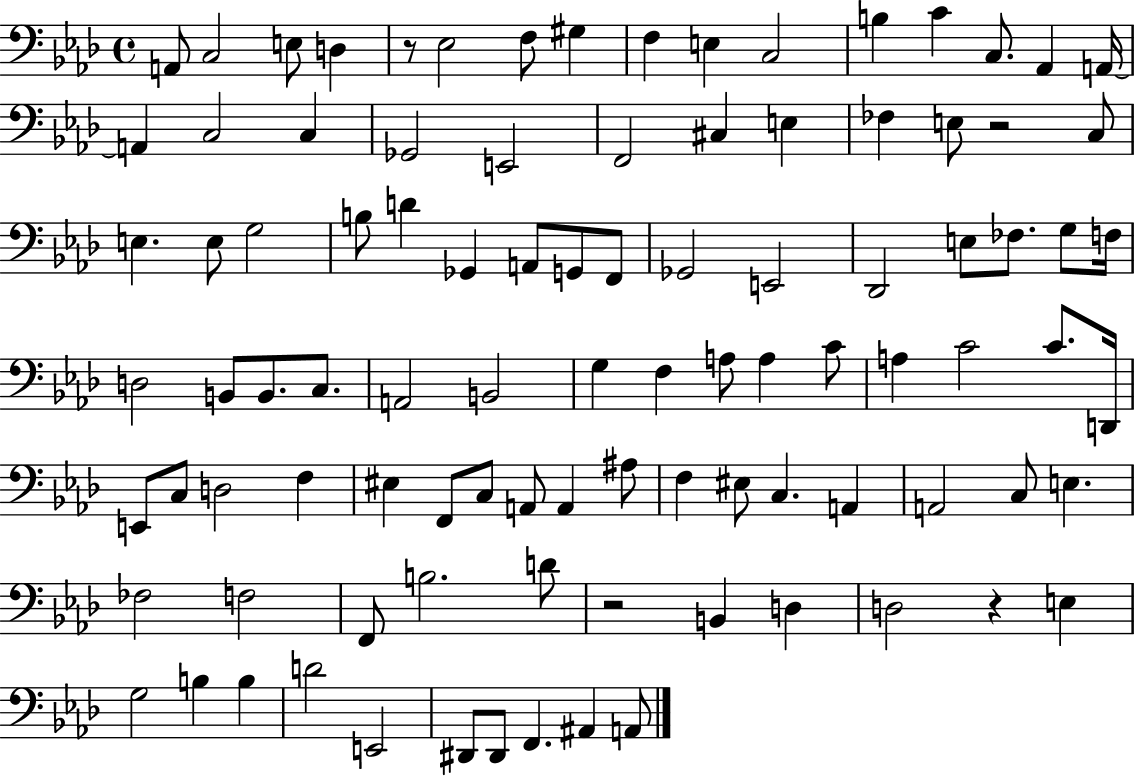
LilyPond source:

{
  \clef bass
  \time 4/4
  \defaultTimeSignature
  \key aes \major
  a,8 c2 e8 d4 | r8 ees2 f8 gis4 | f4 e4 c2 | b4 c'4 c8. aes,4 a,16~ | \break a,4 c2 c4 | ges,2 e,2 | f,2 cis4 e4 | fes4 e8 r2 c8 | \break e4. e8 g2 | b8 d'4 ges,4 a,8 g,8 f,8 | ges,2 e,2 | des,2 e8 fes8. g8 f16 | \break d2 b,8 b,8. c8. | a,2 b,2 | g4 f4 a8 a4 c'8 | a4 c'2 c'8. d,16 | \break e,8 c8 d2 f4 | eis4 f,8 c8 a,8 a,4 ais8 | f4 eis8 c4. a,4 | a,2 c8 e4. | \break fes2 f2 | f,8 b2. d'8 | r2 b,4 d4 | d2 r4 e4 | \break g2 b4 b4 | d'2 e,2 | dis,8 dis,8 f,4. ais,4 a,8 | \bar "|."
}